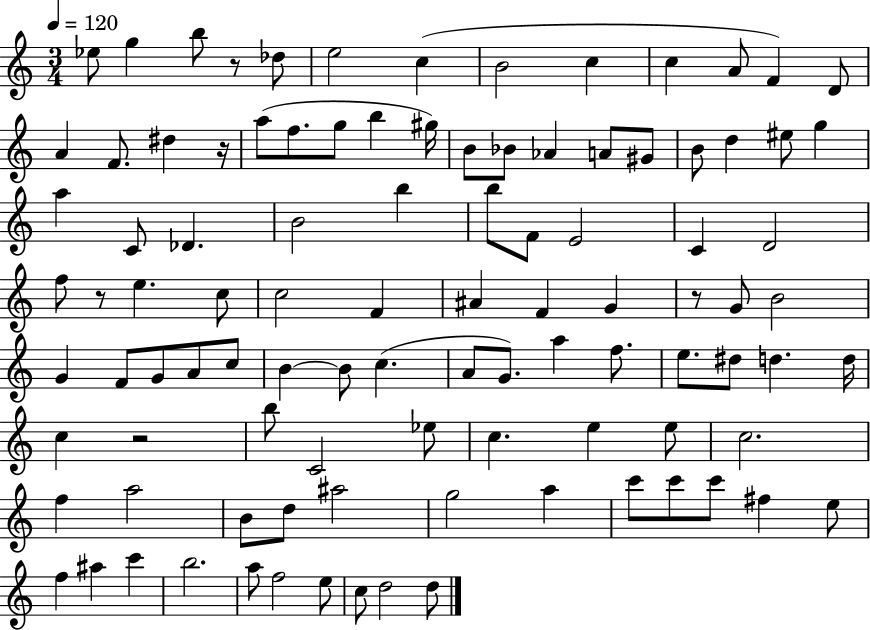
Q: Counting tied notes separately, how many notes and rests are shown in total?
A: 100